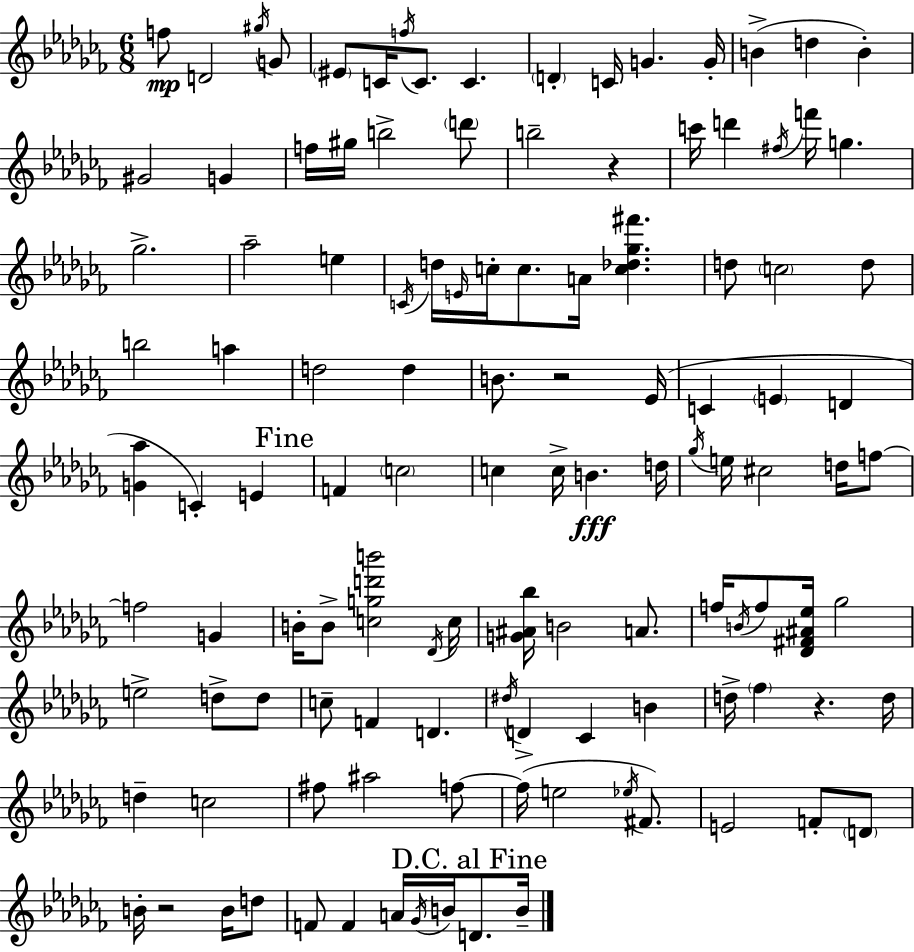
F5/e D4/h {G#5/s} G4/e E#4/e C4/s {F5/s} C4/e. C4/q. D4/q C4/s G4/q. G4/s B4/q D5/q B4/q G#4/h G4/q F5/s G#5/s B5/h D6/e B5/h R/q C6/s D6/q {F#5/s} F6/s G5/q. Gb5/h. Ab5/h E5/q {C4/s} D5/s {E4/s} C5/s C5/e. A4/s [C5,Db5,Gb5,F#6]/q. D5/e C5/h D5/e B5/h A5/q D5/h D5/q B4/e. R/h Eb4/s C4/q E4/q D4/q [G4,Ab5]/q C4/q E4/q F4/q C5/h C5/q C5/s B4/q. D5/s {Gb5/s} E5/s C#5/h D5/s F5/e F5/h G4/q B4/s B4/e [C5,G5,D6,B6]/h {Db4/s} C5/s [G4,A#4,Bb5]/s B4/h A4/e. F5/s {B4/s} F5/e [Db4,F#4,A#4,Eb5]/s Gb5/h E5/h D5/e D5/e C5/e F4/q D4/q. {D#5/s} D4/q Cb4/q B4/q D5/s Fb5/q R/q. D5/s D5/q C5/h F#5/e A#5/h F5/e F5/s E5/h {Eb5/s} F#4/e. E4/h F4/e D4/e B4/s R/h B4/s D5/e F4/e F4/q A4/s {Gb4/s} B4/s D4/e. B4/s